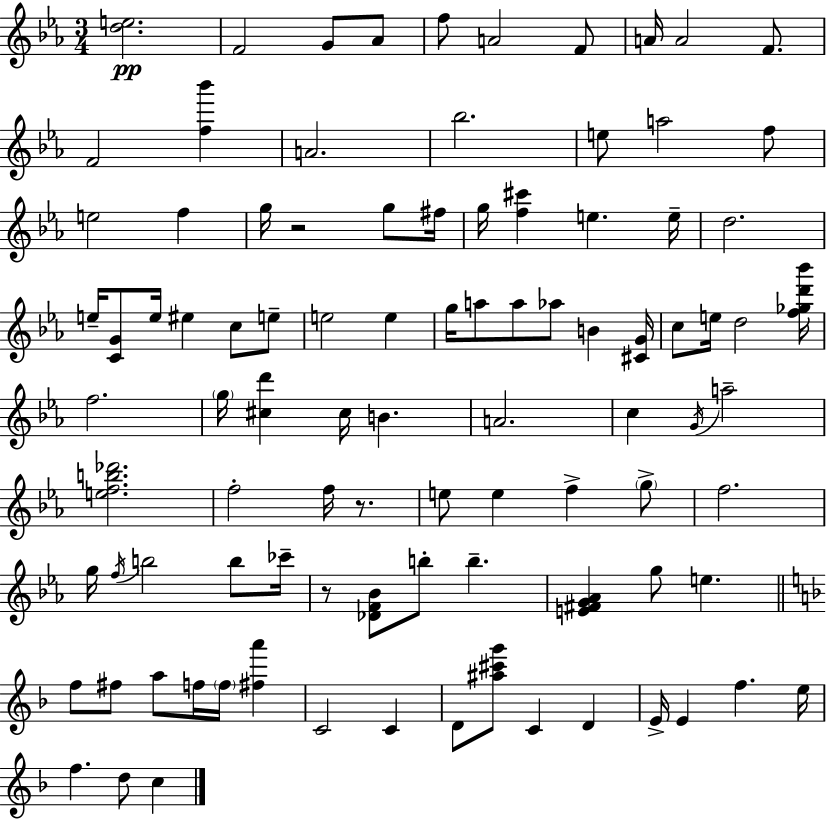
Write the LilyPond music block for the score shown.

{
  \clef treble
  \numericTimeSignature
  \time 3/4
  \key ees \major
  <d'' e''>2.\pp | f'2 g'8 aes'8 | f''8 a'2 f'8 | a'16 a'2 f'8. | \break f'2 <f'' bes'''>4 | a'2. | bes''2. | e''8 a''2 f''8 | \break e''2 f''4 | g''16 r2 g''8 fis''16 | g''16 <f'' cis'''>4 e''4. e''16-- | d''2. | \break e''16-- <c' g'>8 e''16 eis''4 c''8 e''8-- | e''2 e''4 | g''16 a''8 a''8 aes''8 b'4 <cis' g'>16 | c''8 e''16 d''2 <f'' ges'' d''' bes'''>16 | \break f''2. | \parenthesize g''16 <cis'' d'''>4 cis''16 b'4. | a'2. | c''4 \acciaccatura { g'16 } a''2-- | \break <e'' f'' b'' des'''>2. | f''2-. f''16 r8. | e''8 e''4 f''4-> \parenthesize g''8-> | f''2. | \break g''16 \acciaccatura { f''16 } b''2 b''8 ces'''16-- | r8 <des' f' bes'>8 b''8-. b''4.-- | <e' fis' g' aes'>4 g''8 e''4. | \bar "||" \break \key f \major f''8 fis''8 a''8 f''16 \parenthesize f''16 <fis'' a'''>4 | c'2 c'4 | d'8 <ais'' cis''' g'''>8 c'4 d'4 | e'16-> e'4 f''4. e''16 | \break f''4. d''8 c''4 | \bar "|."
}